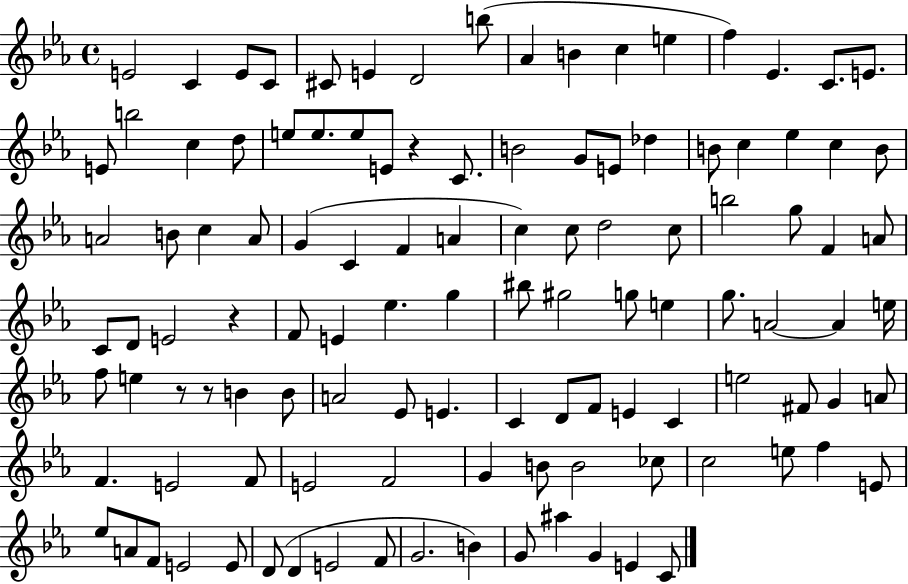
{
  \clef treble
  \time 4/4
  \defaultTimeSignature
  \key ees \major
  e'2 c'4 e'8 c'8 | cis'8 e'4 d'2 b''8( | aes'4 b'4 c''4 e''4 | f''4) ees'4. c'8. e'8. | \break e'8 b''2 c''4 d''8 | e''8 e''8. e''8 e'8 r4 c'8. | b'2 g'8 e'8 des''4 | b'8 c''4 ees''4 c''4 b'8 | \break a'2 b'8 c''4 a'8 | g'4( c'4 f'4 a'4 | c''4) c''8 d''2 c''8 | b''2 g''8 f'4 a'8 | \break c'8 d'8 e'2 r4 | f'8 e'4 ees''4. g''4 | bis''8 gis''2 g''8 e''4 | g''8. a'2~ a'4 e''16 | \break f''8 e''4 r8 r8 b'4 b'8 | a'2 ees'8 e'4. | c'4 d'8 f'8 e'4 c'4 | e''2 fis'8 g'4 a'8 | \break f'4. e'2 f'8 | e'2 f'2 | g'4 b'8 b'2 ces''8 | c''2 e''8 f''4 e'8 | \break ees''8 a'8 f'8 e'2 e'8 | d'8( d'4 e'2 f'8 | g'2. b'4) | g'8 ais''4 g'4 e'4 c'8 | \break \bar "|."
}